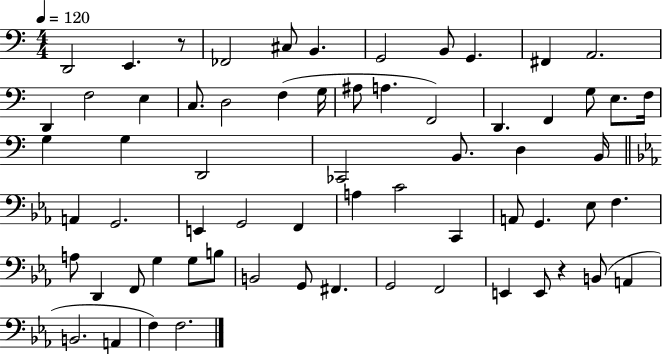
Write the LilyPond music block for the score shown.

{
  \clef bass
  \numericTimeSignature
  \time 4/4
  \key c \major
  \tempo 4 = 120
  d,2 e,4. r8 | fes,2 cis8 b,4. | g,2 b,8 g,4. | fis,4 a,2. | \break d,4 f2 e4 | c8. d2 f4( g16 | ais8 a4. f,2) | d,4. f,4 g8 e8. f16 | \break g4 g4 d,2 | ces,2 b,8. d4 b,16 | \bar "||" \break \key c \minor a,4 g,2. | e,4 g,2 f,4 | a4 c'2 c,4 | a,8 g,4. ees8 f4. | \break a8 d,4 f,8 g4 g8 b8 | b,2 g,8 fis,4. | g,2 f,2 | e,4 e,8 r4 b,8( a,4 | \break b,2. a,4 | f4) f2. | \bar "|."
}